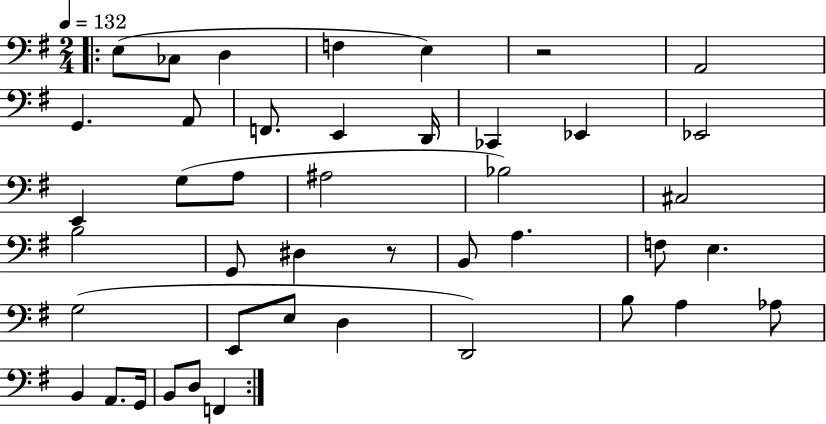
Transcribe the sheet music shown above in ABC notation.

X:1
T:
M:2/4
L:1/8
Q:1/4=132
K:G clef=bass
|: (E, _C, D,2 | =F,2 E,2) | z4 | A,,4 |
G,,3 A,, | =F,,3/2 E,,2 D,,/2 | _C,,2 _E,,2 | _E,,4 |
E,,2 (G, A, | ^A,4 | _B,4) | ^C,4 |
B,4 | G,, ^D,2 z | B,, A,3 | =F, E,3 |
(G,4 | E,, E, D,2 | D,,4) | B, A,2 _A, |
B,,2 A,,3/2 G,,/2 | B,, D, =F,,2 :|